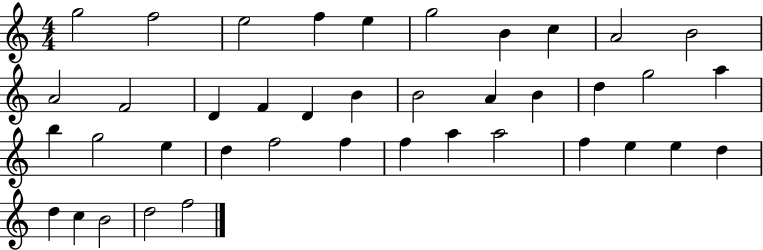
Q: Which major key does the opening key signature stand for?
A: C major